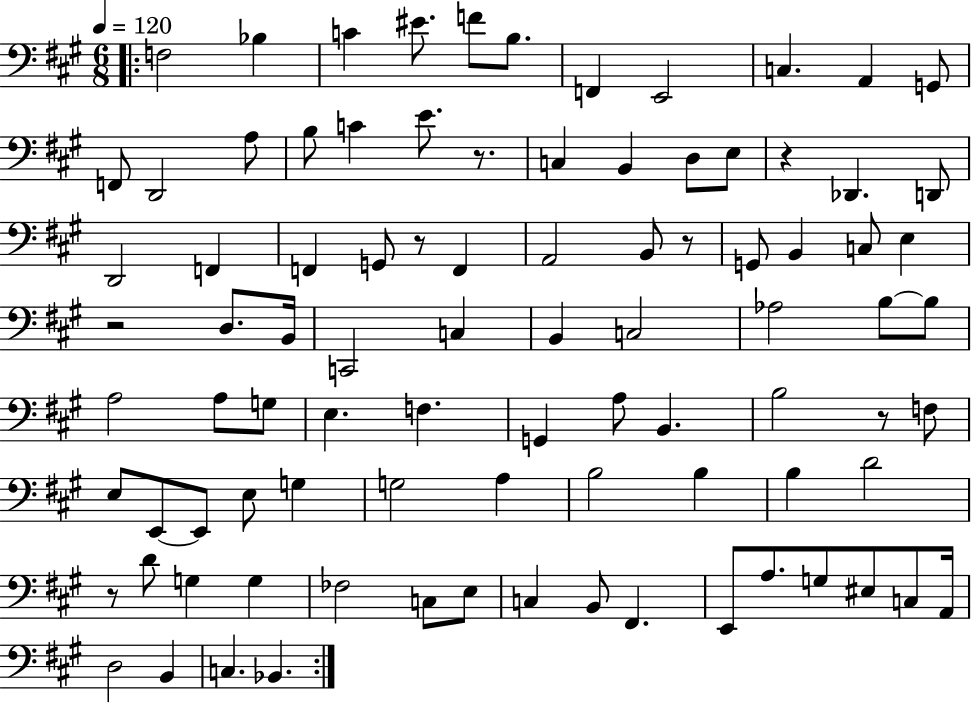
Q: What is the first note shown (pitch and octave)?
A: F3